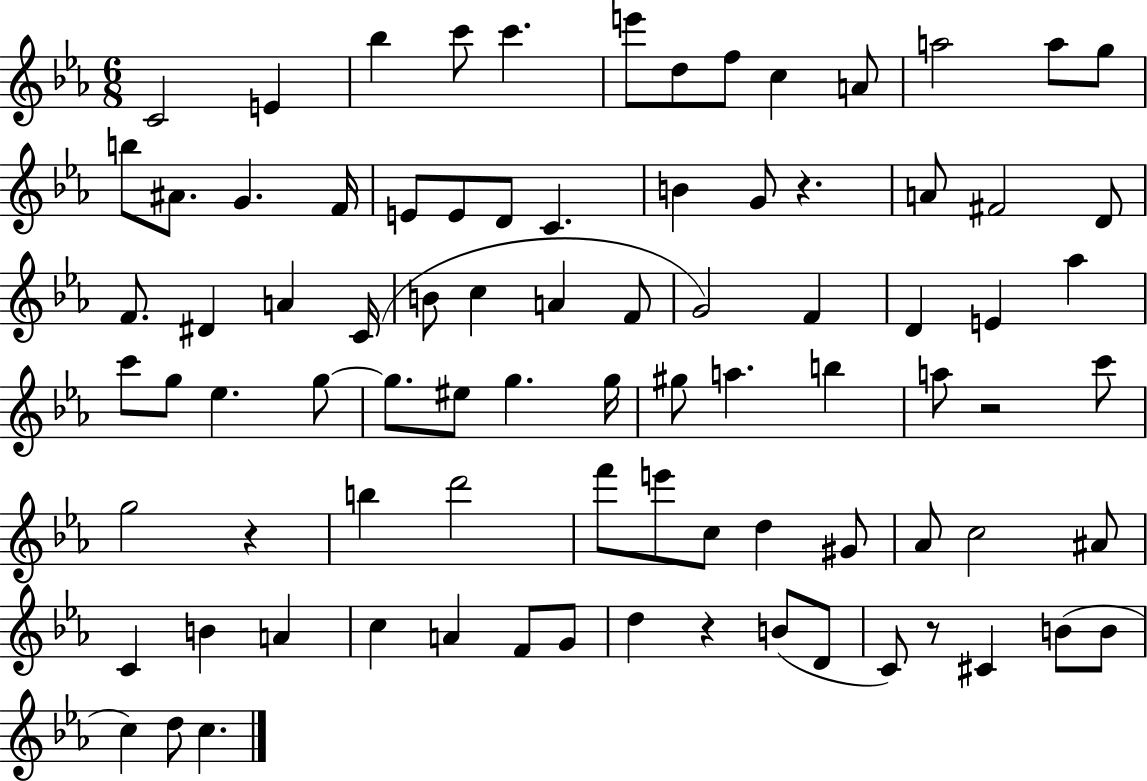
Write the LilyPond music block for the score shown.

{
  \clef treble
  \numericTimeSignature
  \time 6/8
  \key ees \major
  c'2 e'4 | bes''4 c'''8 c'''4. | e'''8 d''8 f''8 c''4 a'8 | a''2 a''8 g''8 | \break b''8 ais'8. g'4. f'16 | e'8 e'8 d'8 c'4. | b'4 g'8 r4. | a'8 fis'2 d'8 | \break f'8. dis'4 a'4 c'16( | b'8 c''4 a'4 f'8 | g'2) f'4 | d'4 e'4 aes''4 | \break c'''8 g''8 ees''4. g''8~ | g''8. eis''8 g''4. g''16 | gis''8 a''4. b''4 | a''8 r2 c'''8 | \break g''2 r4 | b''4 d'''2 | f'''8 e'''8 c''8 d''4 gis'8 | aes'8 c''2 ais'8 | \break c'4 b'4 a'4 | c''4 a'4 f'8 g'8 | d''4 r4 b'8( d'8 | c'8) r8 cis'4 b'8( b'8 | \break c''4) d''8 c''4. | \bar "|."
}